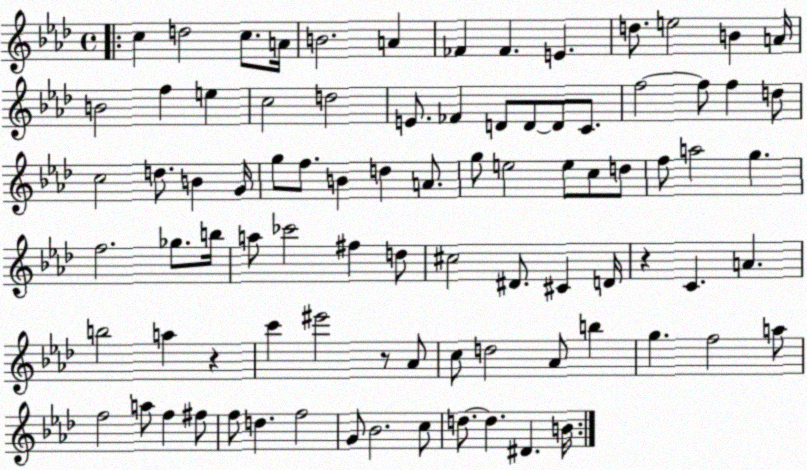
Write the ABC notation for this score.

X:1
T:
M:C
L:1/8
K:Ab
|: c2 =d4 c3/2 =A/2 | =B6 =A2 | _F2 _F3 =E3 | =d3/2 =e4 =B2 =A/2 |
=B4 f2 =e2 | c4 =d4 | =E3/2 _F2 =D =D- =D C3/2 | f4- f f2 =d |
c4 =d3/2 =B2 G/2 | g f3/2 =B2 =d2 =A3/2 | g =e4 =e c =d | f =a4 g3 |
f6 _g3/2 =b/2 | =a _c'4 ^f2 =d | ^c4 ^D3/2 ^C2 =D/2 | z2 C3 =A3 |
=b4 =a2 z2 | c'2 ^e'4 z A | c =d4 A =b2 | g3 f4 =a |
f4 =a f2 ^f | f =d3 f4 | G B6 c | =d3/2- =d3 ^D3 =B/2 :|